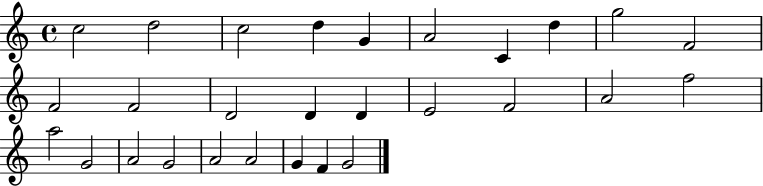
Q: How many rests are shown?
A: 0